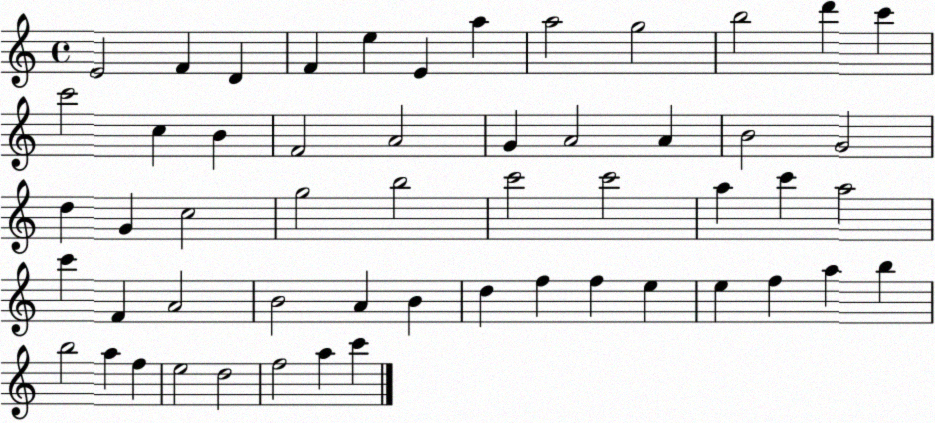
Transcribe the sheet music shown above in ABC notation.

X:1
T:
M:C
L:1/8
K:C
E4 F2 D2 | F2 e2 E2 a2 | a4 g4 | b4 d'2 c'2 |
c'4 c2 B2 | F4 A4 | G2 A4 A2 | B4 G4 |
d2 G2 c4 | g4 b4 | c'4 c'4 | a2 c'2 a4 |
c'2 F2 A4 | B4 A2 B2 | d2 f2 f2 e2 | e2 f2 a2 b2 |
b4 a2 f2 | e4 d4 | f4 a2 c'2 |]